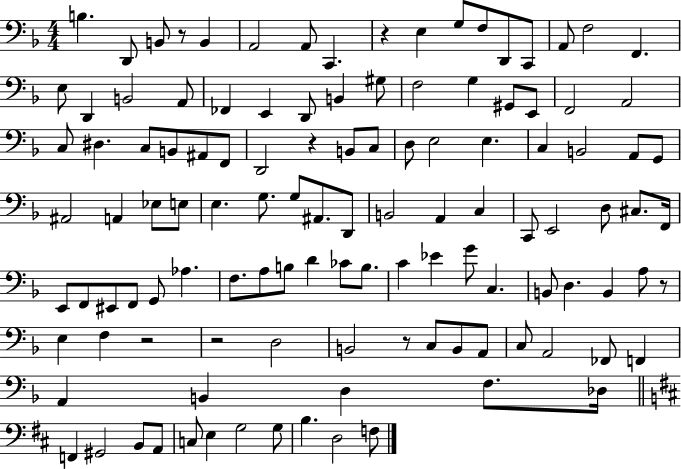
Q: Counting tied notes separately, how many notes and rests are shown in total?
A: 117